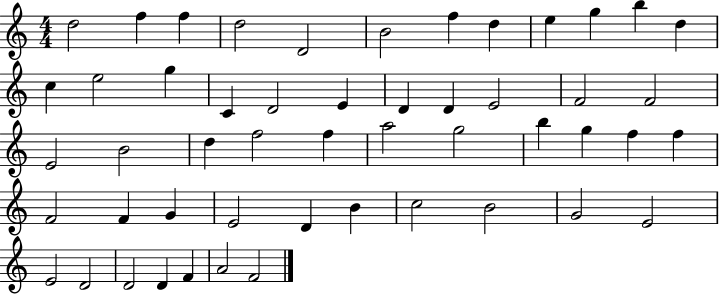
{
  \clef treble
  \numericTimeSignature
  \time 4/4
  \key c \major
  d''2 f''4 f''4 | d''2 d'2 | b'2 f''4 d''4 | e''4 g''4 b''4 d''4 | \break c''4 e''2 g''4 | c'4 d'2 e'4 | d'4 d'4 e'2 | f'2 f'2 | \break e'2 b'2 | d''4 f''2 f''4 | a''2 g''2 | b''4 g''4 f''4 f''4 | \break f'2 f'4 g'4 | e'2 d'4 b'4 | c''2 b'2 | g'2 e'2 | \break e'2 d'2 | d'2 d'4 f'4 | a'2 f'2 | \bar "|."
}